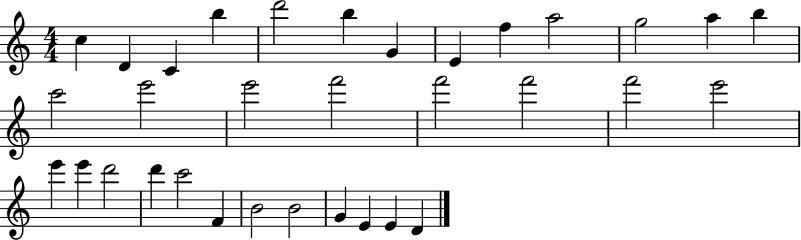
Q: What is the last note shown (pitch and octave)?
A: D4